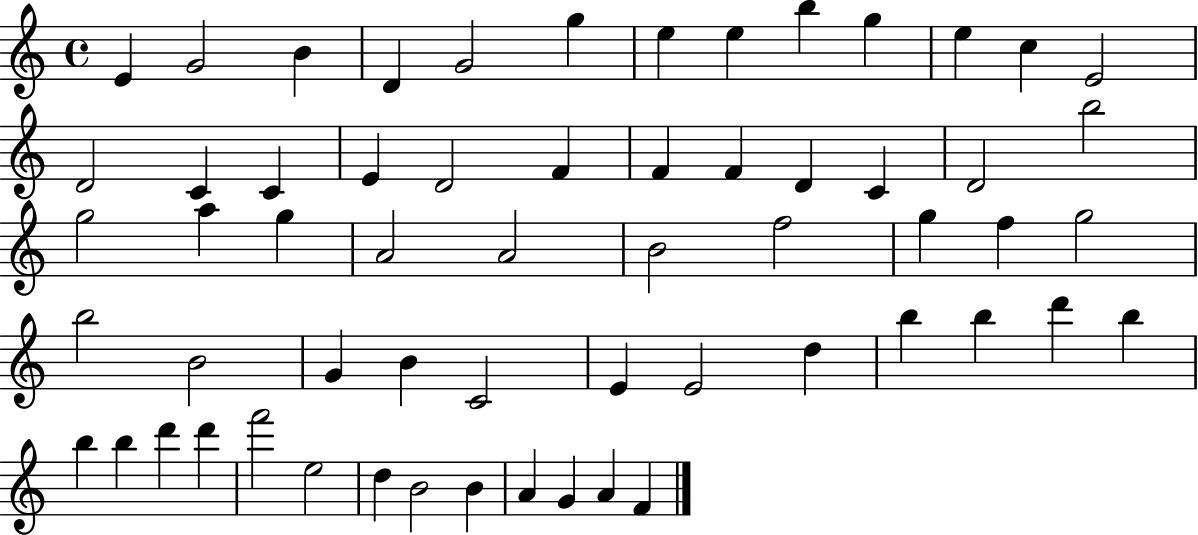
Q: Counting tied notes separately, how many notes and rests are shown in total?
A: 60